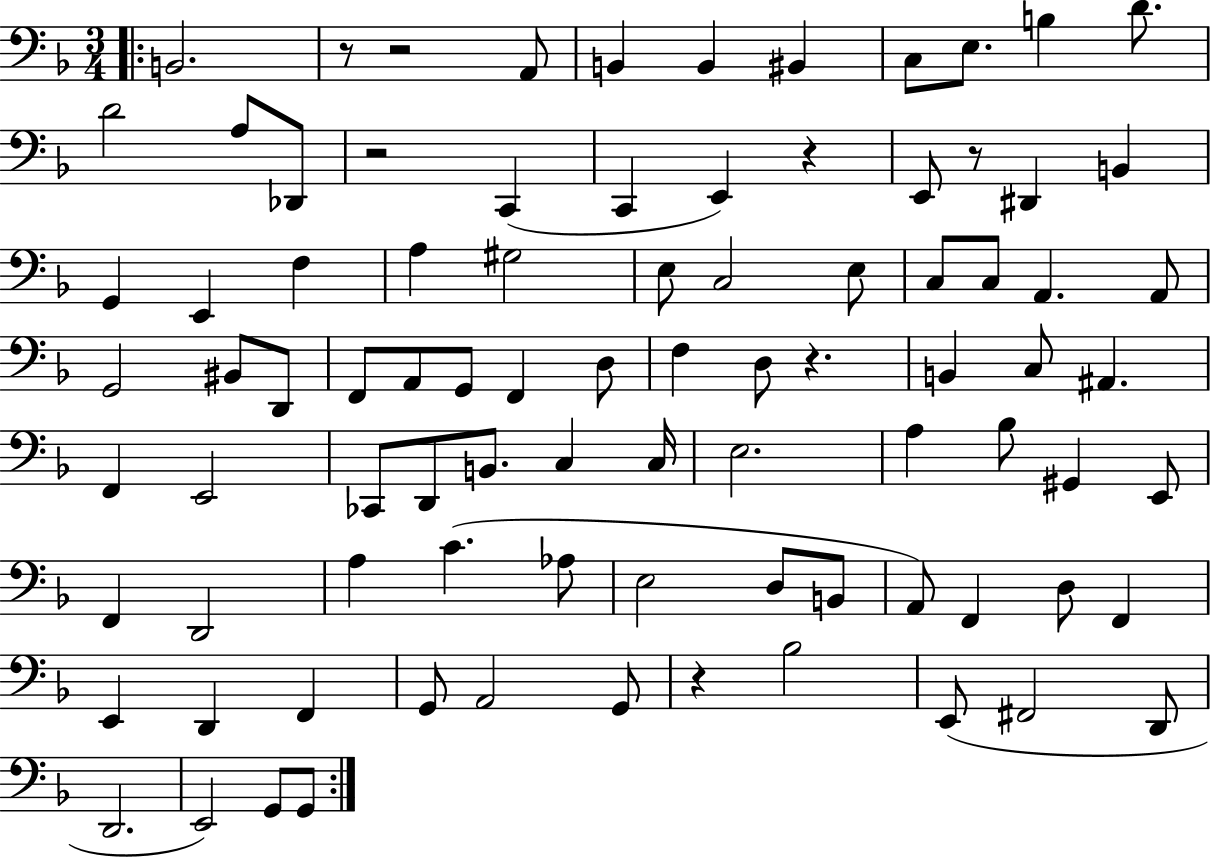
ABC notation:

X:1
T:
M:3/4
L:1/8
K:F clef=bass
|: =B,,6 | z z4 A,, | =B,,2 =B,,2 ^B,,2 | C, E,3/2 =B,2 D3/2 |
D4 A, _D,, | z4 (C,,2 | C,,2 E,,2) z2 | E,, z ^D,,2 =B,,2 |
G,,2 E,,2 F,2 | A,2 ^G,4 | E, C,4 E, | C, C, A,,3 A,, |
G,,4 ^B,, D,, | F,, A,, G,, F,,2 D, | F,2 D, z3 | =B,,2 C, ^A,,3 |
F,,2 E,,4 | _C,, D,, =B,,3/2 =C,2 =C,/2 | E,6 | A,2 B, ^G,,2 E,, |
F,,2 D,,4 | A,2 (C3 _A, | E,4 D, =B,, | A,,) F,,2 D, F,,2 |
E,,2 D,,2 F,,2 | G,, A,,4 G,, | z2 B,4 | (E,, ^F,,4 D,, |
D,,6 | E,,4) G,, G,, :|